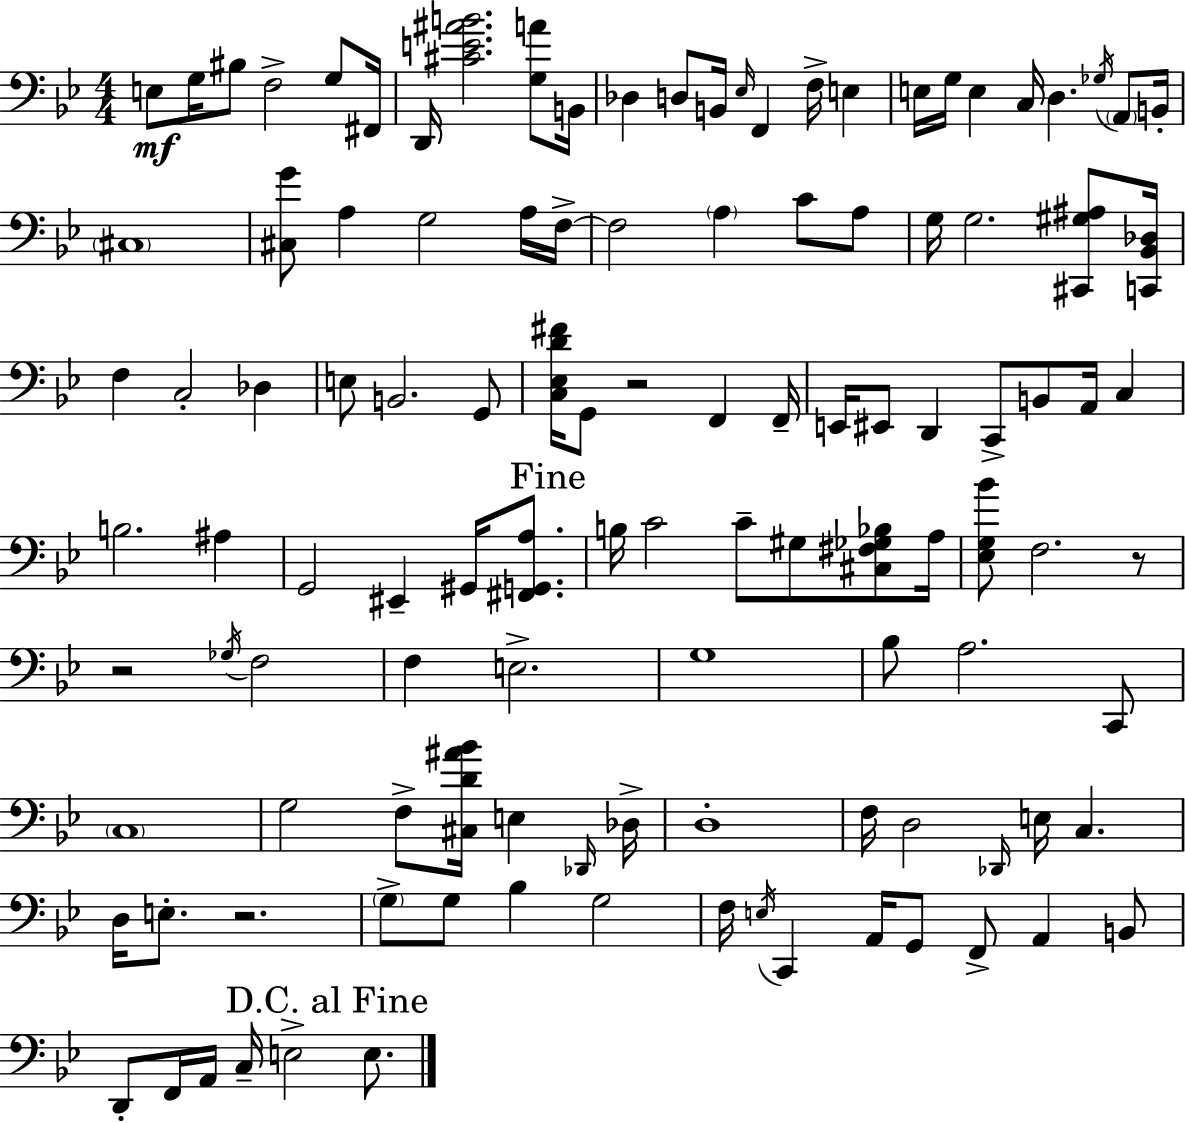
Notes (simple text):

E3/e G3/s B#3/e F3/h G3/e F#2/s D2/s [C#4,E4,A#4,B4]/h. [G3,A4]/e B2/s Db3/q D3/e B2/s {Eb3/s} F2/q F3/s E3/q E3/s G3/s E3/q C3/s D3/q. {Gb3/s} A2/e B2/s C#3/w [C#3,G4]/e A3/q G3/h A3/s F3/s F3/h A3/q C4/e A3/e G3/s G3/h. [C#2,G#3,A#3]/e [C2,Bb2,Db3]/s F3/q C3/h Db3/q E3/e B2/h. G2/e [C3,Eb3,D4,F#4]/s G2/e R/h F2/q F2/s E2/s E#2/e D2/q C2/e B2/e A2/s C3/q B3/h. A#3/q G2/h E#2/q G#2/s [F#2,G2,A3]/e. B3/s C4/h C4/e G#3/e [C#3,F#3,Gb3,Bb3]/e A3/s [Eb3,G3,Bb4]/e F3/h. R/e R/h {Gb3/s} F3/h F3/q E3/h. G3/w Bb3/e A3/h. C2/e C3/w G3/h F3/e [C#3,D4,A#4,Bb4]/s E3/q {Db2/s} Db3/s D3/w F3/s D3/h {Db2/s} E3/s C3/q. D3/s E3/e. R/h. G3/e G3/e Bb3/q G3/h F3/s {E3/s} C2/q A2/s G2/e F2/e A2/q B2/e D2/e F2/s A2/s C3/s E3/h E3/e.